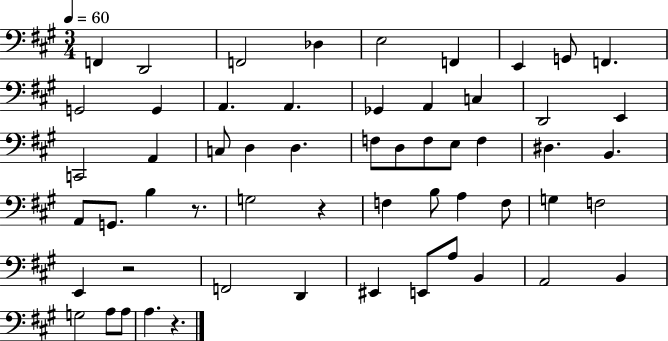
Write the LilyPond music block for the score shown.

{
  \clef bass
  \numericTimeSignature
  \time 3/4
  \key a \major
  \tempo 4 = 60
  f,4 d,2 | f,2 des4 | e2 f,4 | e,4 g,8 f,4. | \break g,2 g,4 | a,4. a,4. | ges,4 a,4 c4 | d,2 e,4 | \break c,2 a,4 | c8 d4 d4. | f8 d8 f8 e8 f4 | dis4. b,4. | \break a,8 g,8. b4 r8. | g2 r4 | f4 b8 a4 f8 | g4 f2 | \break e,4 r2 | f,2 d,4 | eis,4 e,8 a8 b,4 | a,2 b,4 | \break g2 a8 a8 | a4. r4. | \bar "|."
}